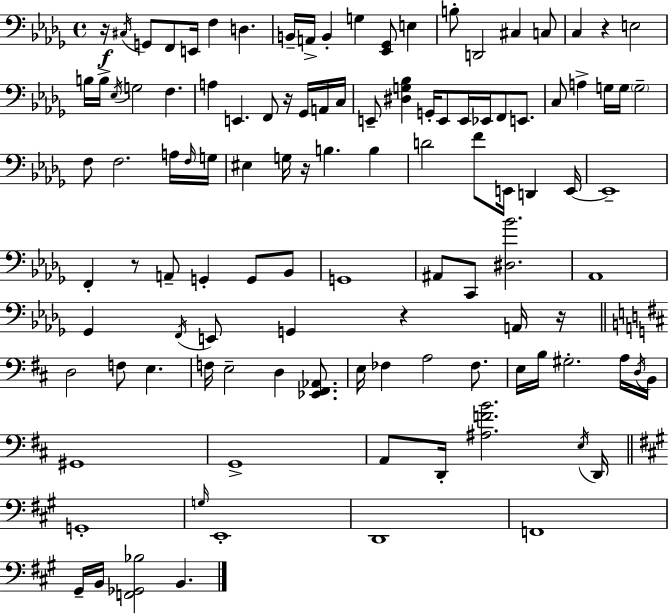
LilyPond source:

{
  \clef bass
  \time 4/4
  \defaultTimeSignature
  \key bes \minor
  r16\f \acciaccatura { cis16 } g,8 f,8 e,16 f4 d4. | b,16-- a,16-> b,4-. g4 <ees, ges,>8 e4 | b8-. d,2 cis4 c8 | c4 r4 e2 | \break b16 b16-> \acciaccatura { ees16 } g2 f4. | a4 e,4. f,8 r16 ges,16 a,16 c16 | e,8-- <dis g bes>4 g,16-. e,8 e,16 ees,16 f,8 e,8. | c8 a4-> g16 g16 \parenthesize g2-- | \break f8 f2. a16 \grace { f16 } g16 | eis4 g16 r16 b4. b4 | d'2 f'8 e,16 d,4 e,16~ | e,1-- | \break f,4-. r8 a,8-- g,4-. g,8 bes,8 | g,1 | ais,8 c,8 <dis bes'>2. | aes,1 | \break ges,4 \acciaccatura { f,16 } e,8 g,4 r4 a,16 r16 | \bar "||" \break \key d \major d2 f8 e4. | f16 e2-- d4 <ees, fis, aes,>8. | e16 fes4 a2 fes8. | e16 b16 gis2.-. a16 \acciaccatura { d16 } b,16 | \break gis,1 | g,1-> | a,8 d,16-. <ais f' b'>2. \acciaccatura { e16 } d,16 | \bar "||" \break \key a \major g,1-. | \grace { g16 } e,1-. | d,1 | f,1 | \break gis,16-- b,16 <f, ges, bes>2 b,4. | \bar "|."
}